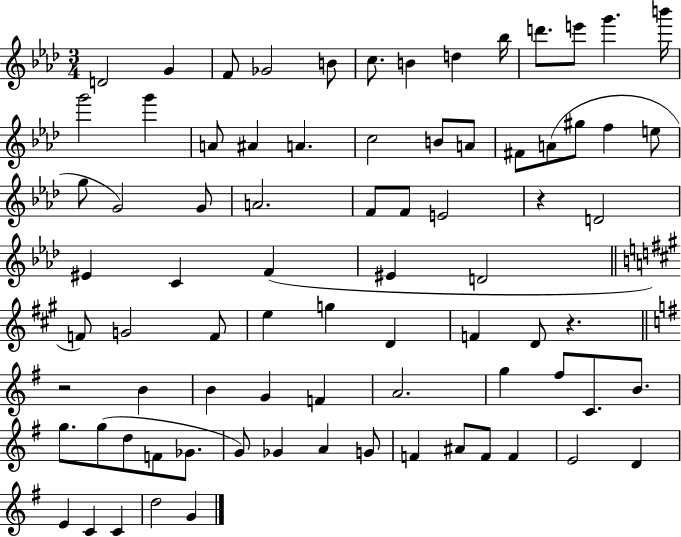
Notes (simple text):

D4/h G4/q F4/e Gb4/h B4/e C5/e. B4/q D5/q Bb5/s D6/e. E6/e G6/q. B6/s G6/h G6/q A4/e A#4/q A4/q. C5/h B4/e A4/e F#4/e A4/e G#5/e F5/q E5/e G5/e G4/h G4/e A4/h. F4/e F4/e E4/h R/q D4/h E#4/q C4/q F4/q E#4/q D4/h F4/e G4/h F4/e E5/q G5/q D4/q F4/q D4/e R/q. R/h B4/q B4/q G4/q F4/q A4/h. G5/q F#5/e C4/e. B4/e. G5/e. G5/e D5/e F4/e Gb4/e. G4/e Gb4/q A4/q G4/e F4/q A#4/e F4/e F4/q E4/h D4/q E4/q C4/q C4/q D5/h G4/q